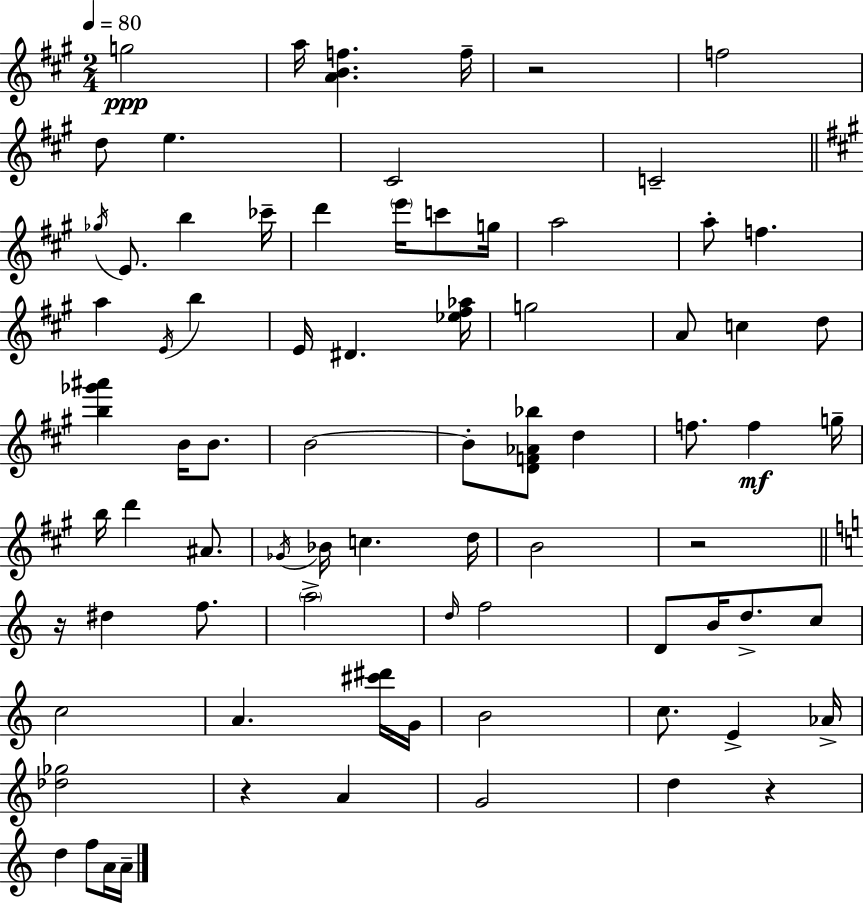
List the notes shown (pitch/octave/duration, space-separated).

G5/h A5/s [A4,B4,F5]/q. F5/s R/h F5/h D5/e E5/q. C#4/h C4/h {Gb5/s} E4/e. B5/q Cb6/s D6/q E6/s C6/e G5/s A5/h A5/e F5/q. A5/q {E4/s} B5/q E4/s D#4/q. [Eb5,F#5,Ab5]/s G5/h A4/e C5/q D5/e [B5,Gb6,A#6]/q B4/s B4/e. B4/h B4/e [D4,F4,Ab4,Bb5]/e D5/q F5/e. F5/q G5/s B5/s D6/q A#4/e. {Gb4/s} Bb4/s C5/q. D5/s B4/h R/h R/s D#5/q F5/e. A5/h {D5/s} F5/h D4/e B4/s D5/e. C5/e C5/h A4/q. [C#6,D#6]/s G4/s B4/h C5/e. E4/q Ab4/s [Db5,Gb5]/h R/q A4/q G4/h D5/q R/q D5/q F5/e A4/s A4/s